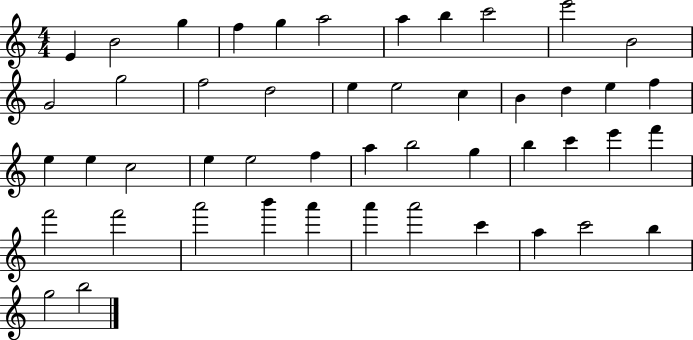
X:1
T:
M:4/4
L:1/8
K:C
E2 B4 g2 | f2 g2 a4 | a2 b2 c'4 | e'4 B4 |
G4 g4 | f4 d4 | e2 e4 c2 | B2 d2 e2 f2 |
e2 e2 c4 | e2 e4 f2 | a2 b4 g2 | b2 c'2 e'2 f'2 |
f'4 f'4 | a'4 b'2 a'2 | a'2 a'4 c'2 | a2 c'4 b2 |
g4 b4 |]